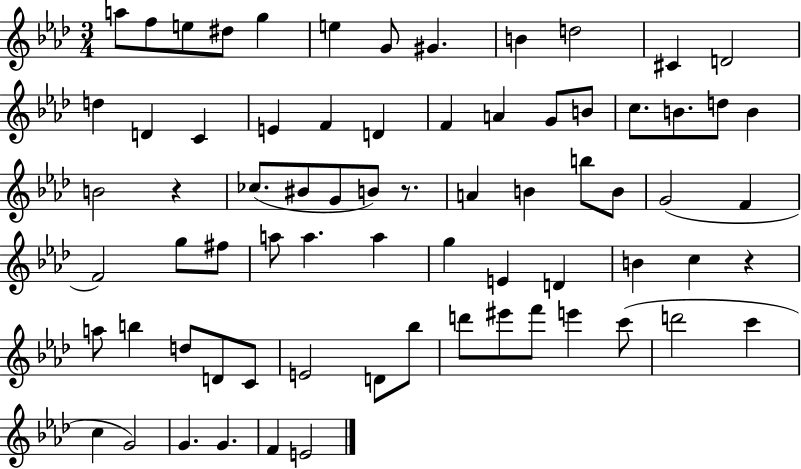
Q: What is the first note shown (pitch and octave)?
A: A5